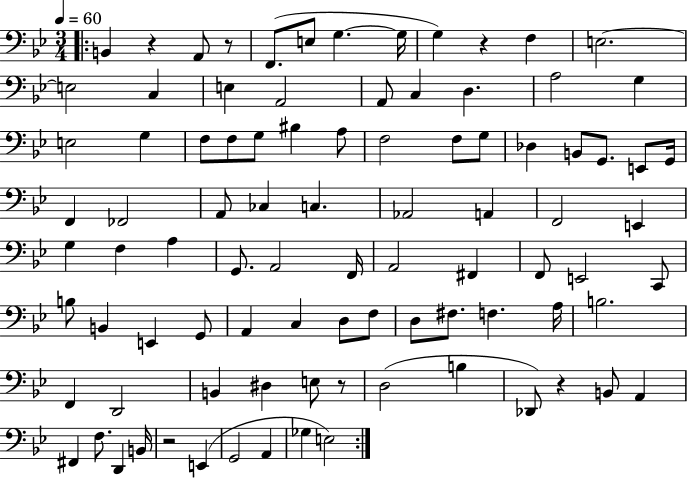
X:1
T:
M:3/4
L:1/8
Q:1/4=60
K:Bb clef=bass
|: =B,,2 z2 A,, z | (F,,3/2 =E, G,3- G,/2 | G,2) z2 F,2 | =E,6- |
=E,4 C,2 | =E,2 A,,4 | A,, C,2 D,3 | A,4 G,2 |
=E,4 G,2 | F, F, G, ^B,2 A, | F,4 F, G, | _D,2 =B,, G,,3/2 =E,, G,,/2 |
F,,2 _F,,4 | A,, _C,2 =C,3 | _A,,4 =A,,2 | F,,4 =E,,2 |
G,2 F,2 A,2 | G,,3/2 A,,4 F,,/2 | A,,4 ^F,,2 | F,, =E,,4 C,, |
=B, =B,,2 =E,,2 G,, | A,,2 C,2 D, F, | D, ^F,3/2 =F,3 A,/2 | =B,6 |
F,,2 D,,4 | =B,,2 ^D,2 =E, z | (D,4 =B,2 | _D,,) z2 =B,, A,,2 |
^F,,2 =F,3/2 D,,2 =B,,/2 | z4 (=E,,2 | G,,4 A,,2 | _G,2 =E,4) :|